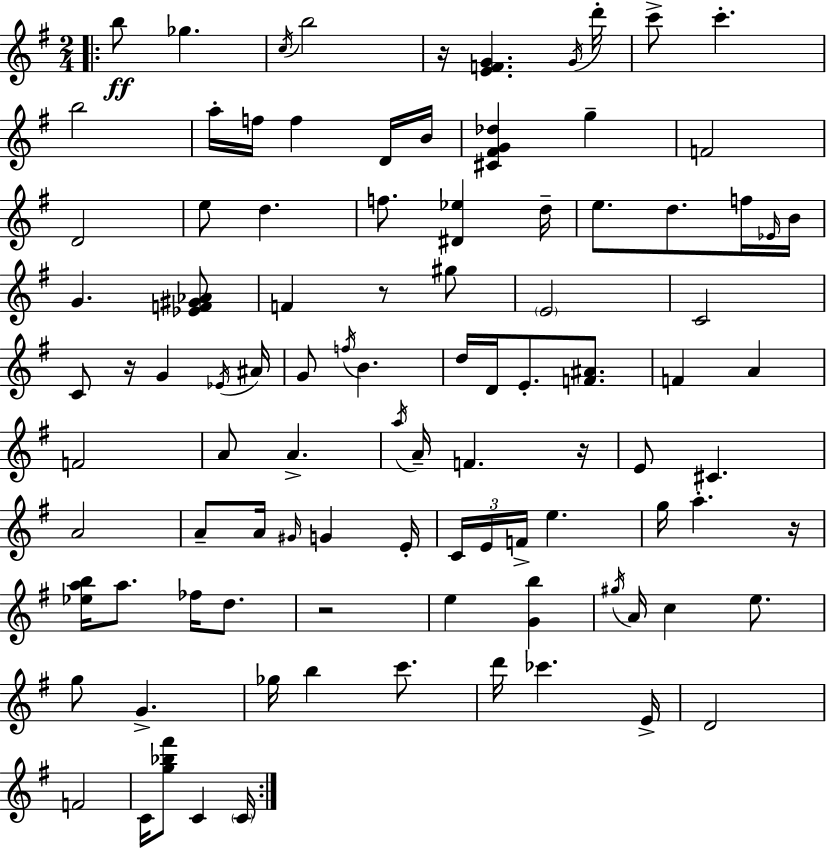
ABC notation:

X:1
T:
M:2/4
L:1/8
K:Em
|: !ff!b _g3 | {/c/2} b4 | z/2 [E=FG]3 {/G/2} .d'/2 | !accent!c' .c'3 |
b4 | .a/2 =f/2 =f2 D/2 B/2 | [^CFG_d]2 !tenuto!g2 | =F4 |
D4 | e d3 | =f3/2 [^D_e]2 !tenuto!=d/2 | e3/2 d3/2 =f/2 {_E/2} B/2 |
G3 [_E=F^G_A] | =F2 z ^g | E4 | C4 |
C z/2 G2 {/_E/2} ^A/2 | G {/=f/2} B3 | d/2 D/2 .E3/2 [=F^A]3/2 | =F2 A2 |
=F4 | A !accent!A3 | {/a/2} !tenuto!A/2 =F3 z/2 | E ^C3 |
A4 | !tenuto!A A/2 {^G/2} =G2 .E/2 | (3C/2 E/2 !accent!=F/2 e3 | g/2 .a3 z/2 |
[_eab]/2 a3/2 _f/2 d3/2 | z4 | e2 [Gb]2 | {/^g/2} A/2 c2 e3/2 |
g !accent!G3 | _g/2 b2 c'3/2 | d'/2 _c'3 !accent!E/2 | D4 |
=F4 | C/2 [g_bf'] C2 C/2 :|